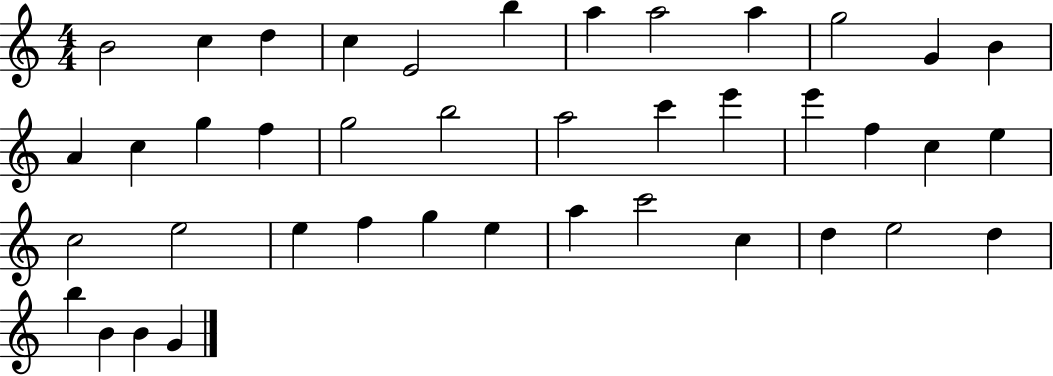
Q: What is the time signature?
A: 4/4